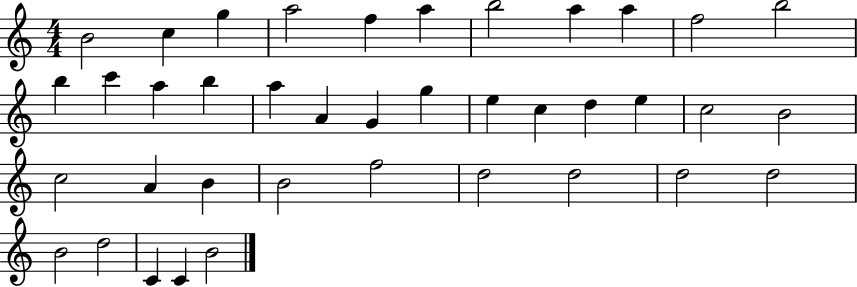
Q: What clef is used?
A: treble